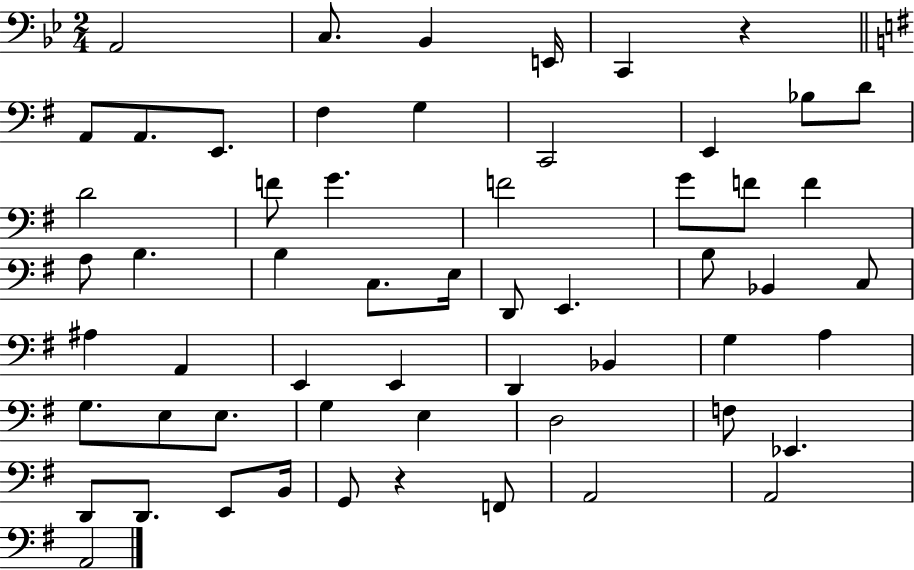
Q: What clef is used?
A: bass